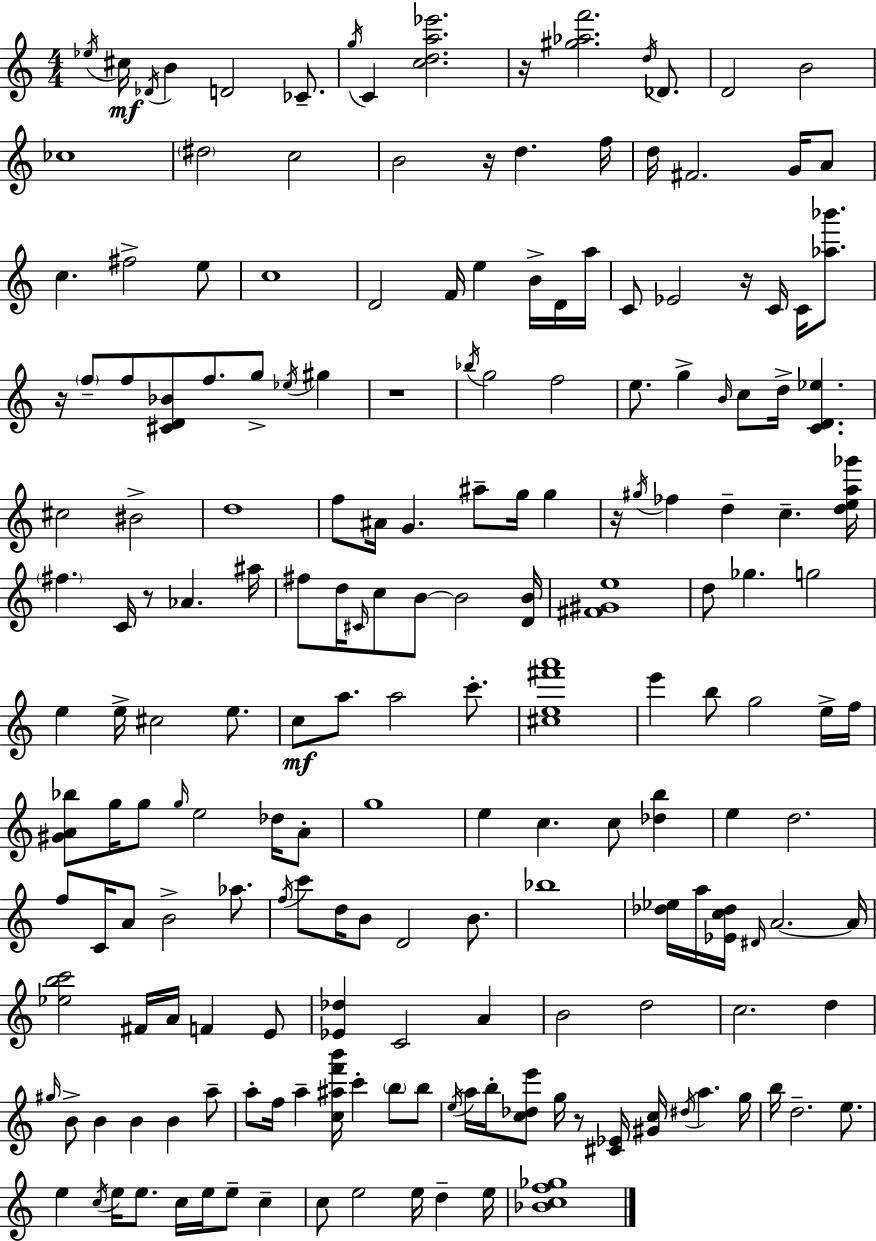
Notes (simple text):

{Eb5/s} C#5/s {Db4/s} B4/q D4/h Cb4/e. {G5/s} C4/q [C5,D5,A5,Eb6]/h. R/s [G#5,Ab5,F6]/h. {D5/s} Db4/e. D4/h B4/h Cb5/w D#5/h C5/h B4/h R/s D5/q. F5/s D5/s F#4/h. G4/s A4/e C5/q. F#5/h E5/e C5/w D4/h F4/s E5/q B4/s D4/s A5/s C4/e Eb4/h R/s C4/s C4/s [Ab5,Bb6]/e. R/s F5/e F5/e [C#4,D4,Bb4]/e F5/e. G5/e {Eb5/s} G#5/q R/w {Bb5/s} G5/h F5/h E5/e. G5/q {B4/s} C5/e D5/s [C4,D4,Eb5]/q. C#5/h B#4/h D5/w F5/e A#4/s G4/q. A#5/e G5/s G5/q R/s {G#5/s} Fb5/q D5/q C5/q. [D5,E5,A5,Gb6]/s F#5/q. C4/s R/e Ab4/q. A#5/s F#5/e D5/s {C#4/s} C5/e B4/e B4/h [D4,B4]/s [F#4,G#4,E5]/w D5/e Gb5/q. G5/h E5/q E5/s C#5/h E5/e. C5/e A5/e. A5/h C6/e. [C#5,E5,F#6,A6]/w E6/q B5/e G5/h E5/s F5/s [G#4,A4,Bb5]/e G5/s G5/e {G5/s} E5/h Db5/s A4/e G5/w E5/q C5/q. C5/e [Db5,B5]/q E5/q D5/h. F5/e C4/s A4/e B4/h Ab5/e. {F5/s} C6/e D5/s B4/e D4/h B4/e. Bb5/w [Db5,Eb5]/s A5/s [Eb4,C5,Db5]/s {D#4/s} A4/h. A4/s [Eb5,B5,C6]/h F#4/s A4/s F4/q E4/e [Eb4,Db5]/q C4/h A4/q B4/h D5/h C5/h. D5/q {G#5/s} B4/e B4/q B4/q B4/q A5/e A5/e F5/s A5/q [C5,A#5,F6,B6]/s C6/q B5/e B5/e {E5/s} A5/s B5/s [C5,Db5,E6]/e G5/s R/e [C#4,Eb4]/s [G#4,C5]/s {D#5/s} A5/q. G5/s B5/s D5/h. E5/e. E5/q {C5/s} E5/s E5/e. C5/s E5/s E5/e C5/q C5/e E5/h E5/s D5/q E5/s [Bb4,C5,F5,Gb5]/w